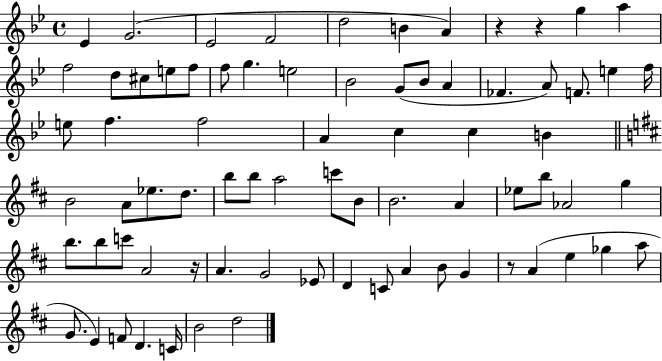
Eb4/q G4/h. Eb4/h F4/h D5/h B4/q A4/q R/q R/q G5/q A5/q F5/h D5/e C#5/e E5/e F5/e F5/e G5/q. E5/h Bb4/h G4/e Bb4/e A4/q Fb4/q. A4/e F4/e. E5/q F5/s E5/e F5/q. F5/h A4/q C5/q C5/q B4/q B4/h A4/e Eb5/e. D5/e. B5/e B5/e A5/h C6/e B4/e B4/h. A4/q Eb5/e B5/e Ab4/h G5/q B5/e. B5/e C6/e A4/h R/s A4/q. G4/h Eb4/e D4/q C4/e A4/q B4/e G4/q R/e A4/q E5/q Gb5/q A5/e G4/e. E4/q F4/e D4/q. C4/s B4/h D5/h